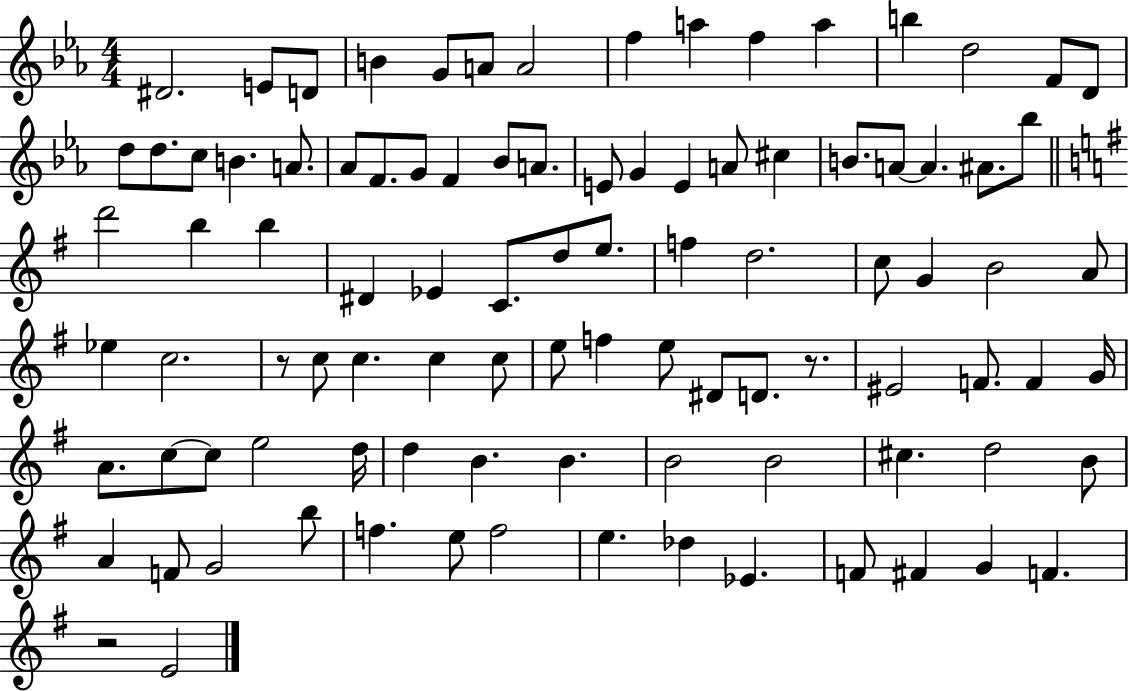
{
  \clef treble
  \numericTimeSignature
  \time 4/4
  \key ees \major
  dis'2. e'8 d'8 | b'4 g'8 a'8 a'2 | f''4 a''4 f''4 a''4 | b''4 d''2 f'8 d'8 | \break d''8 d''8. c''8 b'4. a'8. | aes'8 f'8. g'8 f'4 bes'8 a'8. | e'8 g'4 e'4 a'8 cis''4 | b'8. a'8~ a'4. ais'8. bes''8 | \break \bar "||" \break \key g \major d'''2 b''4 b''4 | dis'4 ees'4 c'8. d''8 e''8. | f''4 d''2. | c''8 g'4 b'2 a'8 | \break ees''4 c''2. | r8 c''8 c''4. c''4 c''8 | e''8 f''4 e''8 dis'8 d'8. r8. | eis'2 f'8. f'4 g'16 | \break a'8. c''8~ c''8 e''2 d''16 | d''4 b'4. b'4. | b'2 b'2 | cis''4. d''2 b'8 | \break a'4 f'8 g'2 b''8 | f''4. e''8 f''2 | e''4. des''4 ees'4. | f'8 fis'4 g'4 f'4. | \break r2 e'2 | \bar "|."
}